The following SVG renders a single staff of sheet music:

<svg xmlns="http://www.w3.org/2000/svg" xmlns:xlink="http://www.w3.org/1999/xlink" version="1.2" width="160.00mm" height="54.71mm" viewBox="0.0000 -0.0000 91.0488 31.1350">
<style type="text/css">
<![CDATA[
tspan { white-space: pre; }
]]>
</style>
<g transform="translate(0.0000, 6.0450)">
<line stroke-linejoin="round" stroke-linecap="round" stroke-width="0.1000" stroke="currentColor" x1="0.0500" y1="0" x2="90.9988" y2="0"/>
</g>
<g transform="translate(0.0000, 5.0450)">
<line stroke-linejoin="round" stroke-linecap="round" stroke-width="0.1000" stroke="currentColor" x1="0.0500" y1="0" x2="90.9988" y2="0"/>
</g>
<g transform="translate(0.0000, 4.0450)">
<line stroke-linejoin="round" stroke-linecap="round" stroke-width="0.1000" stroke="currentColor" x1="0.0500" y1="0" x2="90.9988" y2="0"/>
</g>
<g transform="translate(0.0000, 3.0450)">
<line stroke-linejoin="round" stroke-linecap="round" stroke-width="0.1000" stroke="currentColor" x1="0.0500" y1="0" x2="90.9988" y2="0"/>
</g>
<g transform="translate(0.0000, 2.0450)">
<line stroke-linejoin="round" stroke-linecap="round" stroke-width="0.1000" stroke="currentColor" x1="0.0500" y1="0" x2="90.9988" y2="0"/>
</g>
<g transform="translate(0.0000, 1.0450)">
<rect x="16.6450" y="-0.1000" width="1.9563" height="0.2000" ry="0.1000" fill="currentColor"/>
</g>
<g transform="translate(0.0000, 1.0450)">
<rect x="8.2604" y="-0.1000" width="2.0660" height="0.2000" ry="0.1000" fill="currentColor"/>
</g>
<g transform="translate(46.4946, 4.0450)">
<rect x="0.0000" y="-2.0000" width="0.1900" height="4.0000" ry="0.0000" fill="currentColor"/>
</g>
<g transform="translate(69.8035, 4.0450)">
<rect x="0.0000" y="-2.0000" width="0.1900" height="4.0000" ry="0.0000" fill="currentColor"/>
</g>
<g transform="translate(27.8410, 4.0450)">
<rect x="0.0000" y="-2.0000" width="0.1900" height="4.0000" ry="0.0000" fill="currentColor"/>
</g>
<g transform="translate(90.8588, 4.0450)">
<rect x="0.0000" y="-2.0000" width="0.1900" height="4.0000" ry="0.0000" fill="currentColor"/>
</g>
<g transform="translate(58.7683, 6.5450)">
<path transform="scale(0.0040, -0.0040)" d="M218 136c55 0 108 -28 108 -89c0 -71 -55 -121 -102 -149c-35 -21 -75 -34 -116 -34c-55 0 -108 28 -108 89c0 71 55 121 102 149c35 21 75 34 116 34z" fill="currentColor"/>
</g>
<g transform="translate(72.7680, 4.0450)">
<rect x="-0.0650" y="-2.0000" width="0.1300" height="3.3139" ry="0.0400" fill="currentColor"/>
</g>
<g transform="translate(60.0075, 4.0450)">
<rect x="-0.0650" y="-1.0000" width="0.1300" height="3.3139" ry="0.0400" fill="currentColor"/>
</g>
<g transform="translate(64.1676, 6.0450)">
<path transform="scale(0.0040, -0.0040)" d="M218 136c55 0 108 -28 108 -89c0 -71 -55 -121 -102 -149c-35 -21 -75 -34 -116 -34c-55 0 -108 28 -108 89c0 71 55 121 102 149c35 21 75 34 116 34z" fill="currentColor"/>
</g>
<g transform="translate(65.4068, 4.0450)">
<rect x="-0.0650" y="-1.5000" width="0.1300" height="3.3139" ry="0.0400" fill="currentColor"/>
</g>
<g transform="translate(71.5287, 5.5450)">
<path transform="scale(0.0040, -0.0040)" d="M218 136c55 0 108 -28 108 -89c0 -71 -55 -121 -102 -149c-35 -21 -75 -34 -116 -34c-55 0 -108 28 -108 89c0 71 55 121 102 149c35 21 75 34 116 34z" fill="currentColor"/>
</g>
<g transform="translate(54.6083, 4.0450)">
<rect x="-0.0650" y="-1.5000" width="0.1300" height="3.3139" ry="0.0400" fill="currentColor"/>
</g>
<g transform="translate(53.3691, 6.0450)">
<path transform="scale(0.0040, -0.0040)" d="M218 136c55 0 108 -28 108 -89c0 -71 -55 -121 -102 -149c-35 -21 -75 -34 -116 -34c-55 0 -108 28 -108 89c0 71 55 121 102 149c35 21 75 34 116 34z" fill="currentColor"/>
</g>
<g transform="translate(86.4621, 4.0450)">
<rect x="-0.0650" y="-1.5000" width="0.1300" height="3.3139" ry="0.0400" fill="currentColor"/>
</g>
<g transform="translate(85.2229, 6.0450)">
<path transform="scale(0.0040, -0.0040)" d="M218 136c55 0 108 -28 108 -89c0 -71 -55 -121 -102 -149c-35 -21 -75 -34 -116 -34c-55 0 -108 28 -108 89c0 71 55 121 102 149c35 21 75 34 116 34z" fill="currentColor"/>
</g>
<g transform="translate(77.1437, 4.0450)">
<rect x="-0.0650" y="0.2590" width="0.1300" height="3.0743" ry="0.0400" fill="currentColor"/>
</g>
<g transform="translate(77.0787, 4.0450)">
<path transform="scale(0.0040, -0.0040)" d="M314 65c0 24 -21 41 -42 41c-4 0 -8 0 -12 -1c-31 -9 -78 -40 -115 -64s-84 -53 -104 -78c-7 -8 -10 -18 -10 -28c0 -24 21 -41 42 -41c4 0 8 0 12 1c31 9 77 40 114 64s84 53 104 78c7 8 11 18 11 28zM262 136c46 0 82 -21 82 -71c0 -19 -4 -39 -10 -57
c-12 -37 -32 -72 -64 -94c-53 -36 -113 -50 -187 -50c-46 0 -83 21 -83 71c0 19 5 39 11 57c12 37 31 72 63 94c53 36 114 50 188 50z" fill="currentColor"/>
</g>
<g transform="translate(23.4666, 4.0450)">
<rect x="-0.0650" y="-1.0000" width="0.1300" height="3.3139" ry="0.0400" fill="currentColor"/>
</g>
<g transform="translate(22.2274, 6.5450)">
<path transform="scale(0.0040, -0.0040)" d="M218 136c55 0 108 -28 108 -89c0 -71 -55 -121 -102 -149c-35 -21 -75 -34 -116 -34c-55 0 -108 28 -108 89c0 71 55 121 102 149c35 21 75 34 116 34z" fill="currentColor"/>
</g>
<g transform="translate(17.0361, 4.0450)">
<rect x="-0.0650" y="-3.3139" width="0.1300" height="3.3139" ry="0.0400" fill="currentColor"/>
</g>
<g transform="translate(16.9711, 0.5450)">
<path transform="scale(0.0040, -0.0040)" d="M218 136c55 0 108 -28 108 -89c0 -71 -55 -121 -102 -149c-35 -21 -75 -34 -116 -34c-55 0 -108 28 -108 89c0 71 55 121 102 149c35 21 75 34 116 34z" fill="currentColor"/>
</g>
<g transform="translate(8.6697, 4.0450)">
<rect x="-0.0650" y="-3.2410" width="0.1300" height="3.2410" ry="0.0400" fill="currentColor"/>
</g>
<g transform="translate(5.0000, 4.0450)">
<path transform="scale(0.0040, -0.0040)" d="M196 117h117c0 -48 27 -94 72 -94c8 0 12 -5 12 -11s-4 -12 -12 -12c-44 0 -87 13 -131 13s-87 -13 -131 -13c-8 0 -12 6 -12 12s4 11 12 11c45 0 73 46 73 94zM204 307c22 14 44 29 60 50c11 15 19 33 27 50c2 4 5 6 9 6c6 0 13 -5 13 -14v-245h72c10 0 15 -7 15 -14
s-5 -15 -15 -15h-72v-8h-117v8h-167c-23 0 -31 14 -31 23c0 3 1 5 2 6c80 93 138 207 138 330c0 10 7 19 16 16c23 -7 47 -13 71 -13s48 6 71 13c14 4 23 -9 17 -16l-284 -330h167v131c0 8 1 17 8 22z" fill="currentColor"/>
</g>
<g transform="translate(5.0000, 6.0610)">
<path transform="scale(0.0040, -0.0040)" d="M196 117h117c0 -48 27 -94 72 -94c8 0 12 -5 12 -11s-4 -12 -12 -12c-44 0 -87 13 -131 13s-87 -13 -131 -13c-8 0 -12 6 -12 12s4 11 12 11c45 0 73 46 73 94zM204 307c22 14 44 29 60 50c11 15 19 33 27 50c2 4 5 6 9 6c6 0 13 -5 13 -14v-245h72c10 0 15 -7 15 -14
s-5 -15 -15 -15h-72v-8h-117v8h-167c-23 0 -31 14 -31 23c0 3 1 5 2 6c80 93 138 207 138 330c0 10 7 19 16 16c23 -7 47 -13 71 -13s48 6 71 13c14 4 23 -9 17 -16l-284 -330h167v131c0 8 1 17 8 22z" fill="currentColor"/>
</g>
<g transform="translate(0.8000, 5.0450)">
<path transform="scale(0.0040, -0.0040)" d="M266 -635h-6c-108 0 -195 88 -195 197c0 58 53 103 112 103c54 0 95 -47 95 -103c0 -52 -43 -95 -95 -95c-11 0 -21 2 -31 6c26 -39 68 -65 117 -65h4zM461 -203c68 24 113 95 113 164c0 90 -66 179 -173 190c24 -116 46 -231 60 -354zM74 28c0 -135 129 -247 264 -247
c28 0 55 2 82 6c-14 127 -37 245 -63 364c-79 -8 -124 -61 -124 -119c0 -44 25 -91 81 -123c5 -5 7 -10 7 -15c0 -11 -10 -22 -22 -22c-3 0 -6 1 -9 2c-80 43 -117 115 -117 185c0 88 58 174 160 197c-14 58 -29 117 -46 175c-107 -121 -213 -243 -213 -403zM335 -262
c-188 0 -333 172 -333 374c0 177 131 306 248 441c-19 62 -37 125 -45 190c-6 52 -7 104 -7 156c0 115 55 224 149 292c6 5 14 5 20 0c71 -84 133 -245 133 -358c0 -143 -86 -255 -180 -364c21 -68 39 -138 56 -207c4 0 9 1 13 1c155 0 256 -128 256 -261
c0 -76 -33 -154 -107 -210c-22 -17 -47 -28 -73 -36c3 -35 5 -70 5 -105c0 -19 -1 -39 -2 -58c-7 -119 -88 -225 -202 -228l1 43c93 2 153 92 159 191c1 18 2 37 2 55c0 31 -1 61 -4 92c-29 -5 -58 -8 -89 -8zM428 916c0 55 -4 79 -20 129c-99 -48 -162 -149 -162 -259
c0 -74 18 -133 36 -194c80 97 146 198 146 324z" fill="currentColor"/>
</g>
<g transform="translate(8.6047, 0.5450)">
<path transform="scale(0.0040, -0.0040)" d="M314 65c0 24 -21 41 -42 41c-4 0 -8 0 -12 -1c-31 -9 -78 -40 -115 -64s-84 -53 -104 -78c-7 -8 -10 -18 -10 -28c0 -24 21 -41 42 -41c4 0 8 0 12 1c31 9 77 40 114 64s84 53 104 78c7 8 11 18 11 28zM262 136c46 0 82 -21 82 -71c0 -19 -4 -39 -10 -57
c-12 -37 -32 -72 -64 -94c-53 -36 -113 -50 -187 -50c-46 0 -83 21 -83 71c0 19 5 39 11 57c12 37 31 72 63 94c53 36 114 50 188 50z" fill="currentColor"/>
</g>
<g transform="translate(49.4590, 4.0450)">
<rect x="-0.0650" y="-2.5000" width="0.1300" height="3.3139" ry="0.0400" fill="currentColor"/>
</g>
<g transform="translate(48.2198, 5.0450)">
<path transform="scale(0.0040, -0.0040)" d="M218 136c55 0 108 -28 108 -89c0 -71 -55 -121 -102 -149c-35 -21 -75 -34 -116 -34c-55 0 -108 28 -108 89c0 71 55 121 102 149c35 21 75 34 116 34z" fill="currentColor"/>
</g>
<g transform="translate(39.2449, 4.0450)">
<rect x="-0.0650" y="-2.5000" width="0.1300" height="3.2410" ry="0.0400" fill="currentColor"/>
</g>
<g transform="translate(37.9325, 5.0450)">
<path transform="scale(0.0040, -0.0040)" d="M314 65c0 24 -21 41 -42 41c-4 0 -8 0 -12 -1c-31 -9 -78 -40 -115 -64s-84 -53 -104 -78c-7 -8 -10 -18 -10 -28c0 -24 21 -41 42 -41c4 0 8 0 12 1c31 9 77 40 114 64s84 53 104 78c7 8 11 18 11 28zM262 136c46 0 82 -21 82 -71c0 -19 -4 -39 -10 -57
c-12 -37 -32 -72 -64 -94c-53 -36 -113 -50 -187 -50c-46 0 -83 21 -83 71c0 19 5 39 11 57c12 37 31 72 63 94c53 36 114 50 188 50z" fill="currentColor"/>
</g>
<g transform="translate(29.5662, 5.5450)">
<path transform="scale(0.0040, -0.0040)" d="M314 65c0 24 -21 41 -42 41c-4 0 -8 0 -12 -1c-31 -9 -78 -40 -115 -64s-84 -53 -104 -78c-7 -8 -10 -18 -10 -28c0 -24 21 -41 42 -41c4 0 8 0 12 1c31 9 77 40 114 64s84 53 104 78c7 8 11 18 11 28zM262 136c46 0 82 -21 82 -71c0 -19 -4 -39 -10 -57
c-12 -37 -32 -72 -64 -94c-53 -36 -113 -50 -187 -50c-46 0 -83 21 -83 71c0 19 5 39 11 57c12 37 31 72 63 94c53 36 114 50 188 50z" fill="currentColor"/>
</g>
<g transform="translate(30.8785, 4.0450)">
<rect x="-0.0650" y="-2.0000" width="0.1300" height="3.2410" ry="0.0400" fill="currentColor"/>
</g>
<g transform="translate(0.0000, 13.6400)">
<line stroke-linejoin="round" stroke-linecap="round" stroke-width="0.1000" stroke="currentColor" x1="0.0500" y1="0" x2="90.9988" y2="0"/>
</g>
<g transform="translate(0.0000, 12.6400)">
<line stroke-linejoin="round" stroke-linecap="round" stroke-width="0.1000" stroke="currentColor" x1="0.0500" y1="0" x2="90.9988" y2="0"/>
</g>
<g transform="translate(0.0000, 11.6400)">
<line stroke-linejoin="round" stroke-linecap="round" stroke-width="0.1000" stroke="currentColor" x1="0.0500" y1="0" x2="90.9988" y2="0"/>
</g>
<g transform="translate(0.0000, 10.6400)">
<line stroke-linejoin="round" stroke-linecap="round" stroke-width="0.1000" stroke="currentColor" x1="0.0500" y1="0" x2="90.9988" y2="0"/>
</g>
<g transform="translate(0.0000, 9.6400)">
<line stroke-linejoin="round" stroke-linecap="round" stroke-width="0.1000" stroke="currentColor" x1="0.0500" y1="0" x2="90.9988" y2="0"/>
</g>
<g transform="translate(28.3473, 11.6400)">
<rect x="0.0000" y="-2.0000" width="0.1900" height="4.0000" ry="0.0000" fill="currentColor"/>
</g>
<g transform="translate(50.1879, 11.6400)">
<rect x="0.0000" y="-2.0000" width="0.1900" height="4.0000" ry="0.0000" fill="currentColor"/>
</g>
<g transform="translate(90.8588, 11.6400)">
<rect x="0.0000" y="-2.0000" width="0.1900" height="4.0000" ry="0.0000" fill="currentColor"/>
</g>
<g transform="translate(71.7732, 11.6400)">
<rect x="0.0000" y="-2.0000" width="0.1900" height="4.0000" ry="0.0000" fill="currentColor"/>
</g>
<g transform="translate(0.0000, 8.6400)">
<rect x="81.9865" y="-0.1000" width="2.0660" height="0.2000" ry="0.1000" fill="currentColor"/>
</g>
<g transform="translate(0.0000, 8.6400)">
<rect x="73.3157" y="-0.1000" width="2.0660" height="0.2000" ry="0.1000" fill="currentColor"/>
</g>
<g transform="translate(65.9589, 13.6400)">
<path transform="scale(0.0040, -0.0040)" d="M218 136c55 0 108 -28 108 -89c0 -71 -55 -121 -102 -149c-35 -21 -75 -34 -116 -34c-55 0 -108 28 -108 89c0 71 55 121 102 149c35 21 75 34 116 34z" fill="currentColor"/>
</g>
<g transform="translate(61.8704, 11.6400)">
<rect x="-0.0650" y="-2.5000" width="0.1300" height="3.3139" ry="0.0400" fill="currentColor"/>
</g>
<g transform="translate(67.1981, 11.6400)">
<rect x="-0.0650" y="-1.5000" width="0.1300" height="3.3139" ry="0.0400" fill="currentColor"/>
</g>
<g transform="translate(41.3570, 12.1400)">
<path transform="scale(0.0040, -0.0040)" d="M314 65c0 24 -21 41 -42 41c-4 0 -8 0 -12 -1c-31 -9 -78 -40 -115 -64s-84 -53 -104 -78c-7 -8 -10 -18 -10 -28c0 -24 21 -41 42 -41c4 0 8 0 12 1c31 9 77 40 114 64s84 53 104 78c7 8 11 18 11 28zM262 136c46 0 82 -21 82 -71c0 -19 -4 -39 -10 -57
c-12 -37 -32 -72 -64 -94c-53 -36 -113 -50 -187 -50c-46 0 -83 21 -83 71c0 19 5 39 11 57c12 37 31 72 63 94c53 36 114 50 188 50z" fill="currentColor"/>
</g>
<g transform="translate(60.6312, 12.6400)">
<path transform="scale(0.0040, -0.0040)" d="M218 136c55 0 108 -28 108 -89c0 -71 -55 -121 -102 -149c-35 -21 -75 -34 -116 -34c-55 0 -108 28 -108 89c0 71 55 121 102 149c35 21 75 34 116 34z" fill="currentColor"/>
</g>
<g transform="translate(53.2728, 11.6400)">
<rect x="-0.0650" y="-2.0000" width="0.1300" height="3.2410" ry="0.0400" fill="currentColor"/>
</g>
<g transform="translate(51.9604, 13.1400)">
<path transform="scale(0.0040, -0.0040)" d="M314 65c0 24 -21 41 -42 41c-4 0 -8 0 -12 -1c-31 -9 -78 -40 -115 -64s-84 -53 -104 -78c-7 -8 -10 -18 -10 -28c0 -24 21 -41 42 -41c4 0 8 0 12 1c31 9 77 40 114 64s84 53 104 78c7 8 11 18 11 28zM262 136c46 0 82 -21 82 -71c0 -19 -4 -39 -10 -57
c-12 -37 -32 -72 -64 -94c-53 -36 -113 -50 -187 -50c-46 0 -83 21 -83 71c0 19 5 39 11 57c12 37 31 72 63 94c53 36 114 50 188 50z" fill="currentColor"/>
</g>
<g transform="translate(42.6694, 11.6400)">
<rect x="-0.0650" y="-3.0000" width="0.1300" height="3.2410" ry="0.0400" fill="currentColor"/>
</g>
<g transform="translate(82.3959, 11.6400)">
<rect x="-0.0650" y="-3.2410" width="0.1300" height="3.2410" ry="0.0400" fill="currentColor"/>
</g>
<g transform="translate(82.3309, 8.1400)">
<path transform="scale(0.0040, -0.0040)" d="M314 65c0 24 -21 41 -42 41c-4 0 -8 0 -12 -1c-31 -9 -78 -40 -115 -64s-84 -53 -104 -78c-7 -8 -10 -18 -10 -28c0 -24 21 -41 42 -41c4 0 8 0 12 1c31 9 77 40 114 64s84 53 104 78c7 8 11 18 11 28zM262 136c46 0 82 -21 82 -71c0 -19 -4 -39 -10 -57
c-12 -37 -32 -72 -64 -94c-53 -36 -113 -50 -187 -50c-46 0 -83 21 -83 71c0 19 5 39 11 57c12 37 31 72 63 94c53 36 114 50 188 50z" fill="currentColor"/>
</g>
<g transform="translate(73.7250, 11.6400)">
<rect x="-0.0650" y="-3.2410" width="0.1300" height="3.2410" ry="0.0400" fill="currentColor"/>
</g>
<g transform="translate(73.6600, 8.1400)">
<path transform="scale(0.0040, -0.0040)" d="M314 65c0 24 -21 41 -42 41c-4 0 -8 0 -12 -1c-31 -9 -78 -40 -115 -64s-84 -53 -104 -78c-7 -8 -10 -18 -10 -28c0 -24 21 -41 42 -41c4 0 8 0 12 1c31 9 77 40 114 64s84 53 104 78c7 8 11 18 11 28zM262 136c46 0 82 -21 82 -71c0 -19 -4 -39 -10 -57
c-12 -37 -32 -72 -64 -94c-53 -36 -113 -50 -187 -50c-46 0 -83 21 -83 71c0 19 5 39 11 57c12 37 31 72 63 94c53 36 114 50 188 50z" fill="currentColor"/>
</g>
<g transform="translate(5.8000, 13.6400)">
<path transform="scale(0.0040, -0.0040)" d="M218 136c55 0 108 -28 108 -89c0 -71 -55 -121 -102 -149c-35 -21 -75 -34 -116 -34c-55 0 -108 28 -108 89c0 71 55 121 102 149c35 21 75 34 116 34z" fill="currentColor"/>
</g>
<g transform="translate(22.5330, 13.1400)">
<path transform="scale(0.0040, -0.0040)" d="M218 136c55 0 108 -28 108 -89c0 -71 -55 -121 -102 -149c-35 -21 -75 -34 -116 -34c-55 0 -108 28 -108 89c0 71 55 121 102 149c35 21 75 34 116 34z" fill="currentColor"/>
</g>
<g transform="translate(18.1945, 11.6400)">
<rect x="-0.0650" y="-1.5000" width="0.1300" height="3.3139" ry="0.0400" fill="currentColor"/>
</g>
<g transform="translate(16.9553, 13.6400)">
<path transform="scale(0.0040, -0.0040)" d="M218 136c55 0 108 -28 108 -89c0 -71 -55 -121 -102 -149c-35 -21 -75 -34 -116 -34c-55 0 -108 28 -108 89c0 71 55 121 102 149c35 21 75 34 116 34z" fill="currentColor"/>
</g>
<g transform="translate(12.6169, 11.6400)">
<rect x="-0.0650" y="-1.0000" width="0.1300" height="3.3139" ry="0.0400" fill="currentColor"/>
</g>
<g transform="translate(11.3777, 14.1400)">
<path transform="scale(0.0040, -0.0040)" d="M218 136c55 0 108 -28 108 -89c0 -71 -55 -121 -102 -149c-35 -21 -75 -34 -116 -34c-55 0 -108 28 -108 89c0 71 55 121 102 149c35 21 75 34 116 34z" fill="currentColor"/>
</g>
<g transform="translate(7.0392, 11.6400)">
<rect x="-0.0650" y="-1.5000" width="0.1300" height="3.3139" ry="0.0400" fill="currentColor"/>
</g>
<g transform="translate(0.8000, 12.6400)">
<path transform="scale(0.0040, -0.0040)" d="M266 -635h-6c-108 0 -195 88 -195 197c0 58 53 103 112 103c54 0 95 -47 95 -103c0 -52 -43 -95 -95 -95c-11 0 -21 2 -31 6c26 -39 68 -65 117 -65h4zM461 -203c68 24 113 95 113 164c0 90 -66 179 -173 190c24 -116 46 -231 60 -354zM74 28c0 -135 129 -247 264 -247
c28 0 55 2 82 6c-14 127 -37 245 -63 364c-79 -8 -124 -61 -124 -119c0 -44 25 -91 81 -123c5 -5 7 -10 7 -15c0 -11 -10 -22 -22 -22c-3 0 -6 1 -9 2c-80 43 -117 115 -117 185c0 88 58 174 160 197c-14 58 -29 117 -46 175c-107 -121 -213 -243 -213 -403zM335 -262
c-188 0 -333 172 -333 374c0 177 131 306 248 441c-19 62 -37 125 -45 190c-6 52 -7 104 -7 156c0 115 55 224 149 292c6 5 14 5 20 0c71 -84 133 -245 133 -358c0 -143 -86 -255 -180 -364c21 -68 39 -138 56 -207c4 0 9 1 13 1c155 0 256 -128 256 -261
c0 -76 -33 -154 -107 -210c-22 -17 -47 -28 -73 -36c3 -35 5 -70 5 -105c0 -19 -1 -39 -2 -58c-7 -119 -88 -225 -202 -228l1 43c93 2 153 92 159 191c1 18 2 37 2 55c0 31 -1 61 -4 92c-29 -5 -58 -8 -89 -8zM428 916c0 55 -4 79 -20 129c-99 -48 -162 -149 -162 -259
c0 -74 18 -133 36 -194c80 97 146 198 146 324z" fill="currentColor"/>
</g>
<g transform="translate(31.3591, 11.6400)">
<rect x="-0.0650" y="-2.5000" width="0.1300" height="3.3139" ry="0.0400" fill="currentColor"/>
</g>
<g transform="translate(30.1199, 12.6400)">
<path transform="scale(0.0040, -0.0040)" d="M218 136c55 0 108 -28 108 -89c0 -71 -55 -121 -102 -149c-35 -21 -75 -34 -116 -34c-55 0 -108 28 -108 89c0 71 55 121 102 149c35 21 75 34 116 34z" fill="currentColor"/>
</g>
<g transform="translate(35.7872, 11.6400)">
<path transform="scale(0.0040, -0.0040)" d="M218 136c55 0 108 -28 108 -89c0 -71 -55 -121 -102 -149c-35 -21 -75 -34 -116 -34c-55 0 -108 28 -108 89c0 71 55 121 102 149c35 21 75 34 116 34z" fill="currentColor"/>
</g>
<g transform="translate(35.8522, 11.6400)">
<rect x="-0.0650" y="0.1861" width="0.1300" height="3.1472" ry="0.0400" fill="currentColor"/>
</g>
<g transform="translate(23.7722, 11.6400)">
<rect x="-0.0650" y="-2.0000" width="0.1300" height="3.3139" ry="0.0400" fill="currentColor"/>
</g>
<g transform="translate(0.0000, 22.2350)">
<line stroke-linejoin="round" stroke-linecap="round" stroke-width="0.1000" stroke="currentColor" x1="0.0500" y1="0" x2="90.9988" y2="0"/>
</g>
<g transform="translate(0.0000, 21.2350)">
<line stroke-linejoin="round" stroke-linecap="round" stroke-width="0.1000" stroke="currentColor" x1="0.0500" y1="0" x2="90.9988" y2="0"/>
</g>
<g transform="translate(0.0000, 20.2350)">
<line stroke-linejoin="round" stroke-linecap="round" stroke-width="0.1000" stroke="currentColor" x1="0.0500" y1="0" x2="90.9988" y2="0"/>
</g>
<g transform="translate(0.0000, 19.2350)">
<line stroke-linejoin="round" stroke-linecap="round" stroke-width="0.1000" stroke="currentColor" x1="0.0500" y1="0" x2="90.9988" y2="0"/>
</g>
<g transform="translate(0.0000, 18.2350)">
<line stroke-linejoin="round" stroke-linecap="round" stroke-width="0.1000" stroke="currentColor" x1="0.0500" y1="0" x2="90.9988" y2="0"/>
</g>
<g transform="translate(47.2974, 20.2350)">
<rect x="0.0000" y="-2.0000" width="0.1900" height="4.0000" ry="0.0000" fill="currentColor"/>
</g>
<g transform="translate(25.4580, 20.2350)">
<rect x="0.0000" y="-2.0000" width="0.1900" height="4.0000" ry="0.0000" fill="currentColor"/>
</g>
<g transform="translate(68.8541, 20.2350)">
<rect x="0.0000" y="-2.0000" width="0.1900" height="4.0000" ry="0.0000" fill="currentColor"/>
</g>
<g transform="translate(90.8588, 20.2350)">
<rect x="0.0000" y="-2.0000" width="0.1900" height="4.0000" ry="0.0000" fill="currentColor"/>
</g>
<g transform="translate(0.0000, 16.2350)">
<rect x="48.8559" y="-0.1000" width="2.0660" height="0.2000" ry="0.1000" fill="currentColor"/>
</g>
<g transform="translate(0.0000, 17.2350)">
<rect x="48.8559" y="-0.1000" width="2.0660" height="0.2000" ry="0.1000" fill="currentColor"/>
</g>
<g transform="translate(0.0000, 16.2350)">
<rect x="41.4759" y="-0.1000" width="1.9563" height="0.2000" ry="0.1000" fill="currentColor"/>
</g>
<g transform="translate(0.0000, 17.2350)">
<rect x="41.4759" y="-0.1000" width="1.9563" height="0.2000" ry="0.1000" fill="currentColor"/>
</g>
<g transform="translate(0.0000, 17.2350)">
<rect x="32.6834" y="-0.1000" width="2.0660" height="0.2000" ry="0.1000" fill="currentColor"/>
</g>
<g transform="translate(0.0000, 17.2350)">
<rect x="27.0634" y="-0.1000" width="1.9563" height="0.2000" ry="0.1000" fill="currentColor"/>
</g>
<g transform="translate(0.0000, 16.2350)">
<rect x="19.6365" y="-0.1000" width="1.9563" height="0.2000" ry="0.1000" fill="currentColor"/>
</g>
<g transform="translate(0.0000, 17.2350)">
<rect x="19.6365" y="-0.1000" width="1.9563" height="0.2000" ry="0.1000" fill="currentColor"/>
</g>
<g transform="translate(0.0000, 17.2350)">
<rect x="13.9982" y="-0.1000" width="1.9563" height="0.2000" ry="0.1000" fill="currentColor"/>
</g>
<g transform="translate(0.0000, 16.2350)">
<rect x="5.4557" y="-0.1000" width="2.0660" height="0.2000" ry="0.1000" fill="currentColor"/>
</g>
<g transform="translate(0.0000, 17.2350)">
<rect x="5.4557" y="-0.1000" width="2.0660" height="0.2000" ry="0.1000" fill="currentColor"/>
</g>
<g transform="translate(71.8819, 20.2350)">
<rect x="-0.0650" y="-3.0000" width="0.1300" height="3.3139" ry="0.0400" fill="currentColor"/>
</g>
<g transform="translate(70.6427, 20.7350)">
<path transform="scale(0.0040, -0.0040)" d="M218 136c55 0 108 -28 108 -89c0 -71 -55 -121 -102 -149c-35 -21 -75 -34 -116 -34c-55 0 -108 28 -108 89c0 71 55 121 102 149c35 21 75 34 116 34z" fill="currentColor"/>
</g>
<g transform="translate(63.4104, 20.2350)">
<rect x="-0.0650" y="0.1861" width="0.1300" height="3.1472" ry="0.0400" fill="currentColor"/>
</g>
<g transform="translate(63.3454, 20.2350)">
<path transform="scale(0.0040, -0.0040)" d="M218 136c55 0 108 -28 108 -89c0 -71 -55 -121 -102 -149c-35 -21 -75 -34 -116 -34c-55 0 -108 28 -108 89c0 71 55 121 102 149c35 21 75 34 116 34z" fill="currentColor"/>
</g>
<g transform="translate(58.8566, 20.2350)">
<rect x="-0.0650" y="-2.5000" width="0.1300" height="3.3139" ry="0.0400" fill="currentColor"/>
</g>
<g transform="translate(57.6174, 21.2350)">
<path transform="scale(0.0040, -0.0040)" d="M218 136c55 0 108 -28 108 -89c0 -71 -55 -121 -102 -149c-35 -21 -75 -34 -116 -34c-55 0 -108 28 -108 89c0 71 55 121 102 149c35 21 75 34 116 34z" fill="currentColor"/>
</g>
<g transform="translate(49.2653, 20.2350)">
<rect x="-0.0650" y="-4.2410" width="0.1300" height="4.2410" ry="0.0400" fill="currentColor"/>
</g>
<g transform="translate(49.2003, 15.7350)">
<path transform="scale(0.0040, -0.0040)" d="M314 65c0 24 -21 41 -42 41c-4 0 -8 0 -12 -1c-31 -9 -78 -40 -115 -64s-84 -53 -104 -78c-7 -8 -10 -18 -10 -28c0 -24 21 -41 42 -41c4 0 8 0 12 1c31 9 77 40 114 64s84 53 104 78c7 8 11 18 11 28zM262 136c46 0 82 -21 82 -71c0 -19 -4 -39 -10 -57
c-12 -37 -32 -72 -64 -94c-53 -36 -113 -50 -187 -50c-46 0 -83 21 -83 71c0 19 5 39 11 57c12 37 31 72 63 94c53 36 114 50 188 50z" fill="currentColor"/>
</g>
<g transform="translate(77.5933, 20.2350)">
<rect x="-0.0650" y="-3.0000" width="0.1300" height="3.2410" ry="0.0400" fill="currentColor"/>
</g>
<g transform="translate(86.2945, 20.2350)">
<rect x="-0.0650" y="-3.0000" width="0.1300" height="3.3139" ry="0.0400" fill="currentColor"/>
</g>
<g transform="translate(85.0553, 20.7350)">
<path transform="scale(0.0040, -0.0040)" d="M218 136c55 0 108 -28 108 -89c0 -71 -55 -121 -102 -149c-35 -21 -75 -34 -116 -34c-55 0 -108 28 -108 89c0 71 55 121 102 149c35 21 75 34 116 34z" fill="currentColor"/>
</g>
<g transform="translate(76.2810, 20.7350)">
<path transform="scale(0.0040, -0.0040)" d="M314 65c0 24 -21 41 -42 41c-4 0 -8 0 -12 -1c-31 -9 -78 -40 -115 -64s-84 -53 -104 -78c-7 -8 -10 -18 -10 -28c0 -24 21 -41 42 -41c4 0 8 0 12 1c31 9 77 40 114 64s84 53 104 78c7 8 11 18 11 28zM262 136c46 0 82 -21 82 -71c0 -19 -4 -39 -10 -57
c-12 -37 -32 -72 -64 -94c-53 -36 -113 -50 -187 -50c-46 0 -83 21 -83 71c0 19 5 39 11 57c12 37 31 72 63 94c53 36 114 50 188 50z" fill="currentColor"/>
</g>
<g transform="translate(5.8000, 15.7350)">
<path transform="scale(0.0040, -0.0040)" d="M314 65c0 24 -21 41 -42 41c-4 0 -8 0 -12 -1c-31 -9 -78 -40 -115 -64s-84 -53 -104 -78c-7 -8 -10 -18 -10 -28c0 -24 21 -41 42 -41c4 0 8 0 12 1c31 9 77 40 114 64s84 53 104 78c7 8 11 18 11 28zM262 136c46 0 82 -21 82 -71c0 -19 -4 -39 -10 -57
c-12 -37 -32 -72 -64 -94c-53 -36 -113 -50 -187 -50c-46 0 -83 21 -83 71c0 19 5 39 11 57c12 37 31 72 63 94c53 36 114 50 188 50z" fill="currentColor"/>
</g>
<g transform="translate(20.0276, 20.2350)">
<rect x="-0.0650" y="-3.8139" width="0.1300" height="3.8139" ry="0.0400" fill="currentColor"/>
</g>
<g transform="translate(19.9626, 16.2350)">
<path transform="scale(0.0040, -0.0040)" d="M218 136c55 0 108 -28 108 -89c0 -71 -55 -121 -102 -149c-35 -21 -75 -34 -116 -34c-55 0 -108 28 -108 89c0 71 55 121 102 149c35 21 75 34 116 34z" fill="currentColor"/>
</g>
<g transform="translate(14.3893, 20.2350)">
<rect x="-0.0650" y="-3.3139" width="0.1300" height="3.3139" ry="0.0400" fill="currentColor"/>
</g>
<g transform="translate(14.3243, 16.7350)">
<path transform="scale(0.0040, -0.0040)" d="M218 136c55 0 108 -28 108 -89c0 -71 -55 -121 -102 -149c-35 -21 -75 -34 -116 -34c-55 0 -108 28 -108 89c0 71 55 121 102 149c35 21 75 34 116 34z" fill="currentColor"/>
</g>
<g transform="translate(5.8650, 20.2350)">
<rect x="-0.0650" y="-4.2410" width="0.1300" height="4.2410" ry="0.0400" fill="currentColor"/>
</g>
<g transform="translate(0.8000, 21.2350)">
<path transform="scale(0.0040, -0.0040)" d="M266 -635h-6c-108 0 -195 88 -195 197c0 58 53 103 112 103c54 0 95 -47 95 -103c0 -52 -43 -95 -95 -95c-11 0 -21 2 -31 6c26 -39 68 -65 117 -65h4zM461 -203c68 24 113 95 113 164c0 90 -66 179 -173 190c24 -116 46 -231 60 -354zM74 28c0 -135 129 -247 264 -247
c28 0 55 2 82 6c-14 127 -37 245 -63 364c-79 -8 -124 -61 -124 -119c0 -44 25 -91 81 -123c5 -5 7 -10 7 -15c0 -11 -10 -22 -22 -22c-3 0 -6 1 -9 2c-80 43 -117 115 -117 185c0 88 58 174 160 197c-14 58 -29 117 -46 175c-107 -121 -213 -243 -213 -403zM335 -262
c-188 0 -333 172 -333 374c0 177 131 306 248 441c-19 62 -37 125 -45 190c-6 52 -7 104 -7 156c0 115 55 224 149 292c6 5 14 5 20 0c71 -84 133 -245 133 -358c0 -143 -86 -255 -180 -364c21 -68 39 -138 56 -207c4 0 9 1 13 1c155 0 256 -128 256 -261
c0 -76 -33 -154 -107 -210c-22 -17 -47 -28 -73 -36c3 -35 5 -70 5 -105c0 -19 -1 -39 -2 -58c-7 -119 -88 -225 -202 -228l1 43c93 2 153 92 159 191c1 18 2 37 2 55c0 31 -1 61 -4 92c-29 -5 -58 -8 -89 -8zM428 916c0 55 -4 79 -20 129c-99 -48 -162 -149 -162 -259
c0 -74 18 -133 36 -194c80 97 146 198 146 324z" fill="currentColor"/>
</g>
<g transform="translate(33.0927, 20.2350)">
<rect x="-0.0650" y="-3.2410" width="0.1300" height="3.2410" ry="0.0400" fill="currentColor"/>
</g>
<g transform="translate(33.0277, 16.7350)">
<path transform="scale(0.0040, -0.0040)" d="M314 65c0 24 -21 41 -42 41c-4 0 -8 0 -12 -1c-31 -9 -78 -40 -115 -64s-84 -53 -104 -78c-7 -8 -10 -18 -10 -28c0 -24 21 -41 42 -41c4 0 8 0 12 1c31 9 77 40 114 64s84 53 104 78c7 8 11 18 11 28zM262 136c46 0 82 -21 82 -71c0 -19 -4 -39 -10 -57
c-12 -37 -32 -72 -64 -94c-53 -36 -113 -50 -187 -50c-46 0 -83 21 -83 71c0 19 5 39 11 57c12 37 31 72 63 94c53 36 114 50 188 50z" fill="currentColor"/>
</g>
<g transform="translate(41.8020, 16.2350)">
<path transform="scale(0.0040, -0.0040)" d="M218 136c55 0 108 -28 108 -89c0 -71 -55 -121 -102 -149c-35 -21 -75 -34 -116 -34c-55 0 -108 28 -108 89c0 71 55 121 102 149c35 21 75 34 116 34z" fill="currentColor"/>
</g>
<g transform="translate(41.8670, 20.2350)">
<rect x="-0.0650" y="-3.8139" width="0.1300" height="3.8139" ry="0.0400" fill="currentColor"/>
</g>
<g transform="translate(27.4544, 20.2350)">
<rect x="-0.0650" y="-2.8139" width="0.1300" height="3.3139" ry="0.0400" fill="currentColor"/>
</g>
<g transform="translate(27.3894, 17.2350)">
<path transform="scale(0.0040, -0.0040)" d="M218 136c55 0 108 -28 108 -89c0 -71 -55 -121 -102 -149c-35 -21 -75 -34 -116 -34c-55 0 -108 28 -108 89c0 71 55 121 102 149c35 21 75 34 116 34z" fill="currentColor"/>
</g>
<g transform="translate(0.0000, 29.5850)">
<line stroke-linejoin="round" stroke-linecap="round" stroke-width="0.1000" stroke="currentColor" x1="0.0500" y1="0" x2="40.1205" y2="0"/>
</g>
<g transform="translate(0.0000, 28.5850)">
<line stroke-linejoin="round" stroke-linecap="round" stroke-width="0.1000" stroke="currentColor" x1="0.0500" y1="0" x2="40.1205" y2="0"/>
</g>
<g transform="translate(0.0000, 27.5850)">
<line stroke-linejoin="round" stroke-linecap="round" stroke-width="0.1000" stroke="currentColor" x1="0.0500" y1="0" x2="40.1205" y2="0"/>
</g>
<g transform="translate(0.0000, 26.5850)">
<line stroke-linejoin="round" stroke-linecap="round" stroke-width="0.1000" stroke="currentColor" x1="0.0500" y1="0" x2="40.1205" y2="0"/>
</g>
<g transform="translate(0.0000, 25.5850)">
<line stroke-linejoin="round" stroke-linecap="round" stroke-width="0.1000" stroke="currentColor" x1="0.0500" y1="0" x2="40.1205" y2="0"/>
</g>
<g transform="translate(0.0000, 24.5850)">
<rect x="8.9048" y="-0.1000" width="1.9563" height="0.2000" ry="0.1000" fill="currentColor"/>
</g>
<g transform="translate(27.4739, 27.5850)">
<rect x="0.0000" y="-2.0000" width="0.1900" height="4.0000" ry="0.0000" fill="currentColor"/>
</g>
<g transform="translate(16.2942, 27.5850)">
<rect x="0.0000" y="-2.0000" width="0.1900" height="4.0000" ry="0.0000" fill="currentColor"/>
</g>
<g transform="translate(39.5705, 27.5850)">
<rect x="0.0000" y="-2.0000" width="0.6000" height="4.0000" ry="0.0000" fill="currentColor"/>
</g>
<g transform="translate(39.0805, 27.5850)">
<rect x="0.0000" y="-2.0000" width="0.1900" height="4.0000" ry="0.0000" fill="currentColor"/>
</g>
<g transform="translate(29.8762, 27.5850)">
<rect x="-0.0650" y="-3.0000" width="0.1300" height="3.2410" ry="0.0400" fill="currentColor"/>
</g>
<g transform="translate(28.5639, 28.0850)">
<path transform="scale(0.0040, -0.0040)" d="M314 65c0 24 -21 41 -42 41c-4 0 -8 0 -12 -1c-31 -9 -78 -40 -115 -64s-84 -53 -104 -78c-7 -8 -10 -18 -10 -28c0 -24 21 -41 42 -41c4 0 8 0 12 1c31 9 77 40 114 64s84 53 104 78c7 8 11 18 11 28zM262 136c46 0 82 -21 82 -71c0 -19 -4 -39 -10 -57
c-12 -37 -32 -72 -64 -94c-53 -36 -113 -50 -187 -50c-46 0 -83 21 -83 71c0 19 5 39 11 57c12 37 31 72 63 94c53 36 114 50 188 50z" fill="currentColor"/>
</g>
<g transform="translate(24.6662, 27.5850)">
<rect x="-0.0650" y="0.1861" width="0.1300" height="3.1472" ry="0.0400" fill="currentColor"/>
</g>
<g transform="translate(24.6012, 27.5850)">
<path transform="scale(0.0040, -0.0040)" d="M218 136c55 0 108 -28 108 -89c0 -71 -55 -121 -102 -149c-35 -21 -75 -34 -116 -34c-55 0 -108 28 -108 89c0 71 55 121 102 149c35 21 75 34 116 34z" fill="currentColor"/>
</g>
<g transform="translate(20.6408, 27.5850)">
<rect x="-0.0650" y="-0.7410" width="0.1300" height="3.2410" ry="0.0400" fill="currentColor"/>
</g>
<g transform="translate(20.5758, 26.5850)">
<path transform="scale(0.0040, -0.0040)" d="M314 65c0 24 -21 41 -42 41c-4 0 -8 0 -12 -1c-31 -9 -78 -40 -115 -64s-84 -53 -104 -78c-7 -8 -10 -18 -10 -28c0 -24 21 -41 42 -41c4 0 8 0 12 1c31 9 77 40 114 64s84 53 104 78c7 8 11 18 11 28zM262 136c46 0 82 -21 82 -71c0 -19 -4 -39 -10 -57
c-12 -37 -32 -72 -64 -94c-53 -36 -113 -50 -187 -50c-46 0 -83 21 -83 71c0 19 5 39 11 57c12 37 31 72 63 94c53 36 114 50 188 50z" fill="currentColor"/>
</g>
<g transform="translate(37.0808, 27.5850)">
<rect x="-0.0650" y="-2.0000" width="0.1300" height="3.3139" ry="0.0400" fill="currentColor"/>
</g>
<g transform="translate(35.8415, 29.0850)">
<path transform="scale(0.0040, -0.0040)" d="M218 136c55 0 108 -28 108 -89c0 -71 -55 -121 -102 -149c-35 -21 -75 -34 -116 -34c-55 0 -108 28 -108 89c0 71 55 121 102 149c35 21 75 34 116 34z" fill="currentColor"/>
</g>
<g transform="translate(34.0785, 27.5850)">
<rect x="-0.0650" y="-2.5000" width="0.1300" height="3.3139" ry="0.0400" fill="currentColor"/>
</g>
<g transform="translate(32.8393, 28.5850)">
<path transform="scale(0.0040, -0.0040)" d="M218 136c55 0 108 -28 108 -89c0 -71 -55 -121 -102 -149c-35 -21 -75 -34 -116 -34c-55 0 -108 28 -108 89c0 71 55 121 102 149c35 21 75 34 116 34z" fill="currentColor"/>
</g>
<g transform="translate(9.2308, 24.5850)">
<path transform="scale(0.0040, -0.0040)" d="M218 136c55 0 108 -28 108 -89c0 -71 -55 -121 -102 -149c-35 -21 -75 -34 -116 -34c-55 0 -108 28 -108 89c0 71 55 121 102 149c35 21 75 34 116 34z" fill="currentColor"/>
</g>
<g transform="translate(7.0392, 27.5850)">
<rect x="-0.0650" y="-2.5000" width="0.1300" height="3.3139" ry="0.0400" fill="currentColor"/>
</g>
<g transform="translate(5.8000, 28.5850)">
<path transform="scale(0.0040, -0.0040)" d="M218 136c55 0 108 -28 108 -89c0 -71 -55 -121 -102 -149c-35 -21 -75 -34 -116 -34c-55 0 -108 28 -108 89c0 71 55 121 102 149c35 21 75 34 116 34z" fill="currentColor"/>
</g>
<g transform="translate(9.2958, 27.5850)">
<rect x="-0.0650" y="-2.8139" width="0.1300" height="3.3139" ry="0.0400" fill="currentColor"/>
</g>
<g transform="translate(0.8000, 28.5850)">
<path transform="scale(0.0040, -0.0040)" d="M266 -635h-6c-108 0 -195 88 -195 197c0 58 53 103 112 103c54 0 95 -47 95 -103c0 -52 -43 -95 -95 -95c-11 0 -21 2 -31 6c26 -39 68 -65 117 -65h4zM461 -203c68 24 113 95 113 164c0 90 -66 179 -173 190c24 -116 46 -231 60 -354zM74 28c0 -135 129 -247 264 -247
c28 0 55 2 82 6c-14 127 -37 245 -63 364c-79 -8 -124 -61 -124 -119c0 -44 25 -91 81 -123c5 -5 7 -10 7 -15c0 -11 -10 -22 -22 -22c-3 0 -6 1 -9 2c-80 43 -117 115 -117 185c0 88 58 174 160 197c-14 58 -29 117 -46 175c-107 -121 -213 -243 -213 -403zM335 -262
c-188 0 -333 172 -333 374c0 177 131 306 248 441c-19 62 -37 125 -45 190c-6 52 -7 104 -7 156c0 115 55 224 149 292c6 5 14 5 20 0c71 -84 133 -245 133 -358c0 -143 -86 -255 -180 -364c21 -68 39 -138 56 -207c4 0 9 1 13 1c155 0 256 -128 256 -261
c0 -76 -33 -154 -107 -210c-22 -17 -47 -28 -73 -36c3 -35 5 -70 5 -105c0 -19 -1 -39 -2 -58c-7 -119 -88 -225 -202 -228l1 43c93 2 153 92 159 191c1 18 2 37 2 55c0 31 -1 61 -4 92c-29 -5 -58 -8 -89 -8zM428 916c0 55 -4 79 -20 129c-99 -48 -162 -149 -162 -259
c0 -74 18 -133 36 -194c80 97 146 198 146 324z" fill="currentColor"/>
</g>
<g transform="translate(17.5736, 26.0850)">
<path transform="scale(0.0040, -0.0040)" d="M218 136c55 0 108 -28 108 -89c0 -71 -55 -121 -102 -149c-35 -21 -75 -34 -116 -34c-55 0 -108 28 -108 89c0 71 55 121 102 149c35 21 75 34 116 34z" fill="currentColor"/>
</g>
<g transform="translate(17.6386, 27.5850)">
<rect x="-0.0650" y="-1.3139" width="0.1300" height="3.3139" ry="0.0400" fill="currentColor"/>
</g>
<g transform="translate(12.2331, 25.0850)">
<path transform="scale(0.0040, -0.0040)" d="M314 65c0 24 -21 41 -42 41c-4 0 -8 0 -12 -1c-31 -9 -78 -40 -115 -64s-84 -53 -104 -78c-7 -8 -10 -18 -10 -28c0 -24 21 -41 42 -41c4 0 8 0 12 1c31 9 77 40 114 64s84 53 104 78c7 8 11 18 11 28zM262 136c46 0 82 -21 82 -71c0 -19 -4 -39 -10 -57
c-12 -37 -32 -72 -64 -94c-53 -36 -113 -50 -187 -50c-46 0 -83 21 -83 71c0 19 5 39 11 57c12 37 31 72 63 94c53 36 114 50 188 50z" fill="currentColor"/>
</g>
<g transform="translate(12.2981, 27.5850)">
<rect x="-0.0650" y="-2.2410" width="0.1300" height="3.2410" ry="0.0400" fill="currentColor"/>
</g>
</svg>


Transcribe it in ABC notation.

X:1
T:
M:4/4
L:1/8
K:C
b4 b2 D2 | F4 G4 | G2 E2 D2 E2 | F2 B4 E2 |
E2 D2 E2 F2 | G2 B2 A4 | F4 G2 E2 | b4 b4 |
d'4 b2 c'2 | a2 b4 c'2 | d'4 G2 B2 | A2 A4 A2 |
G2 a2 g4 | e2 d4 B2 | A4 G2 F2 |]